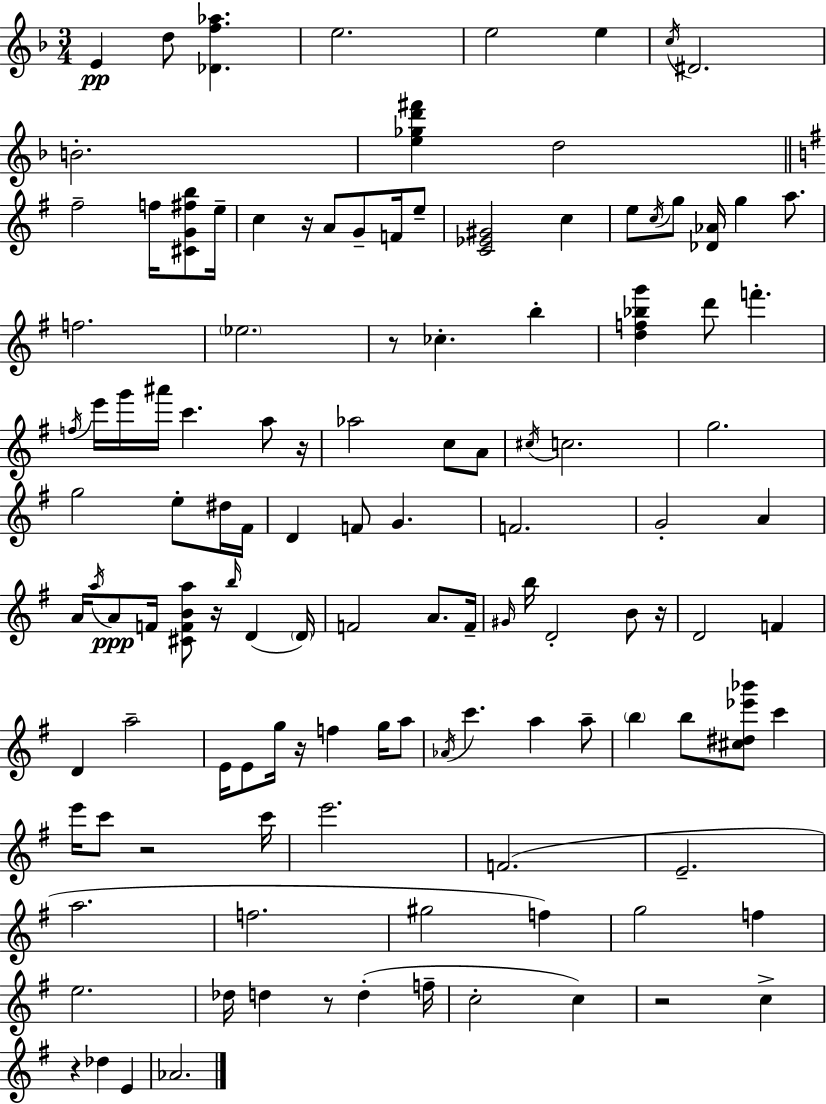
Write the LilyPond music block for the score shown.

{
  \clef treble
  \numericTimeSignature
  \time 3/4
  \key d \minor
  e'4\pp d''8 <des' f'' aes''>4. | e''2. | e''2 e''4 | \acciaccatura { c''16 } dis'2. | \break b'2.-. | <e'' ges'' d''' fis'''>4 d''2 | \bar "||" \break \key g \major fis''2-- f''16 <cis' g' fis'' b''>8 e''16-- | c''4 r16 a'8 g'8-- f'16 e''8-- | <c' ees' gis'>2 c''4 | e''8 \acciaccatura { c''16 } g''8 <des' aes'>16 g''4 a''8. | \break f''2. | \parenthesize ees''2. | r8 ces''4.-. b''4-. | <d'' f'' bes'' g'''>4 d'''8 f'''4.-. | \break \acciaccatura { f''16 } e'''16 g'''16 ais'''16 c'''4. a''8 r16 | aes''2 c''8 a'8 | \acciaccatura { cis''16 } c''2. | g''2. | \break g''2 e''8-. dis''16 fis'16 | d'4 f'8 g'4. | f'2. | g'2-. a'4 | \break a'16 \acciaccatura { a''16 }\ppp a'8 f'16 <cis' f' b' a''>8 r16 \grace { b''16 }( d'4 \parenthesize d'16) | f'2 a'8. f'16-- | \grace { gis'16 } b''16 d'2-. b'8 r16 | d'2 f'4 | \break d'4 a''2-- | e'16 e'8 g''16 r16 f''4 g''16 a''8 | \acciaccatura { aes'16 } c'''4. a''4 a''8-- | \parenthesize b''4 b''8 <cis'' dis'' ees''' bes'''>8 c'''4 | \break e'''16 c'''8 r2 c'''16 | e'''2. | f'2.( | e'2.-- | \break a''2. | f''2. | gis''2 f''4) | g''2 f''4 | \break e''2. | des''16 d''4 r8 d''4-.( f''16-- | c''2-. c''4) | r2 c''4-> | \break r4 des''4 e'4 | aes'2. | \bar "|."
}